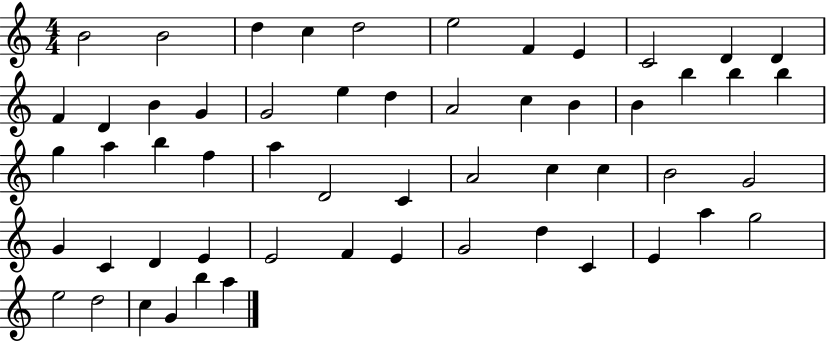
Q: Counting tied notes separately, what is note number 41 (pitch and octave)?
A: E4